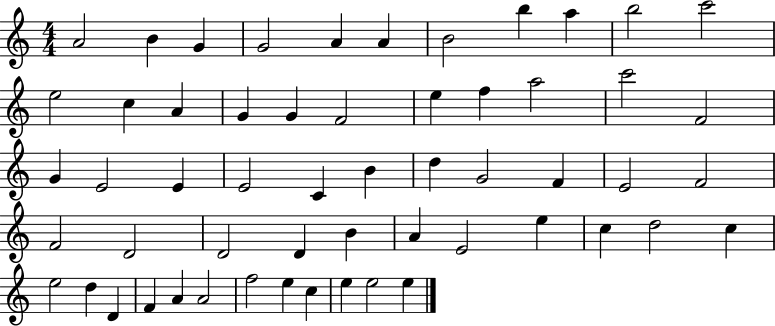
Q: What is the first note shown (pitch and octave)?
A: A4